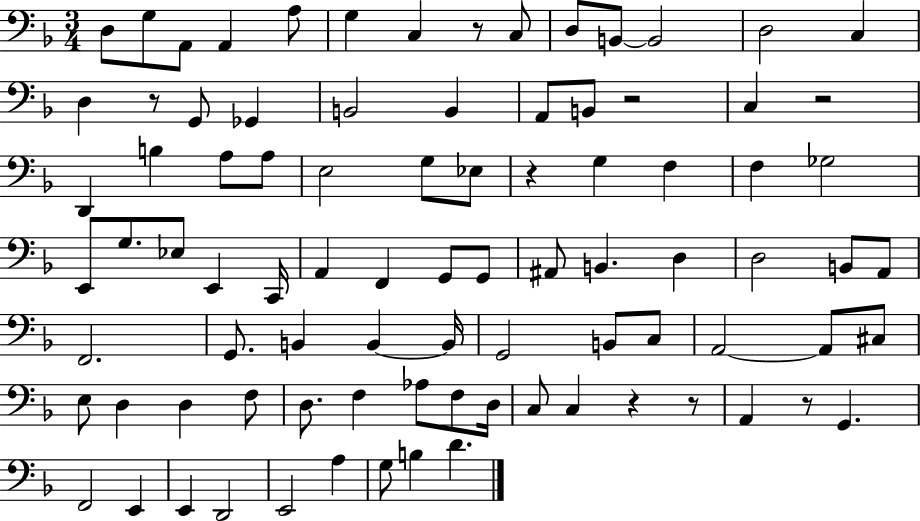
X:1
T:
M:3/4
L:1/8
K:F clef=bass
D, G, A,, A,,2 A, | G,2 C,2 z C, | D, =B,,- =B,,4 | D,4 C,2 |
D,2 z G,, _G,,2 | =B,,4 =B,,2 | A,, =B,, z4 | C,2 z4 |
D,,2 =B,2 A, A, | E,4 G, _E, | z2 G,2 F,2 | F,2 _G,4 |
E,, G,3/2 _E, =E,,2 C,,/2 | A,,2 F,,2 G,, G,, | ^A,, =B,,3 D,2 | D,4 =B,, A,, |
F,,6 | G,,3/2 =B,,2 =B,,2- =B,,/2 | G,,4 =B,, C, | A,,4- A,, ^C, |
E, D,2 D,2 F, | D,3/2 F,2 _A, F, D,/2 | C, C,2 z2 z | A,,2 z G,,3 |
F,,4 E,,2 | E,,2 D,,4 | E,,4 A,2 | G, =B,2 D3 |]